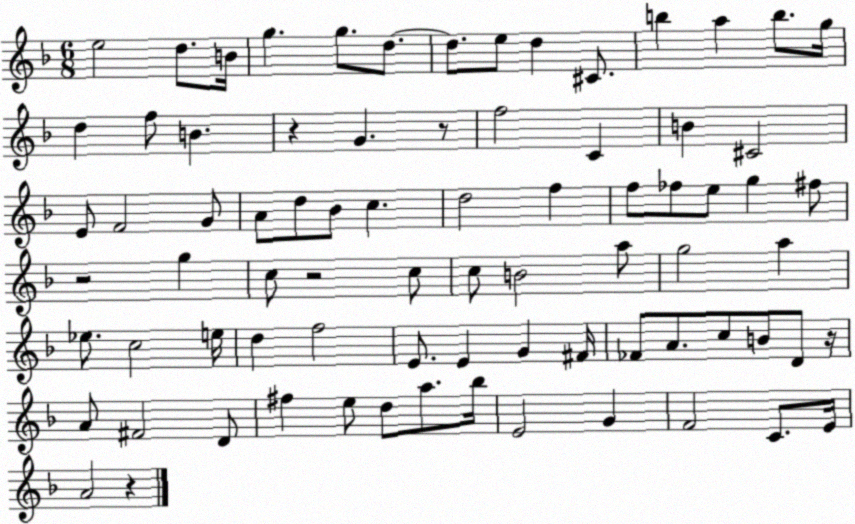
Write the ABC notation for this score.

X:1
T:
M:6/8
L:1/8
K:F
e4 d3/2 =B/2 | g3 g3/2 d3/2- | d3/2 e d2 ^C3/2 | =b2 a2 =b3/2 g/2 |
d2 f =B3 | z2 G3 z | f4 C2 | =B2 ^C4 |
E F4 G | A d B c3 | d4 f2 | f _f e g2 ^f |
z4 g2 | c z4 c | c =B4 a | g4 a2 |
_e3/2 c4 =e/2 | d2 f4 | E3/2 E2 G2 ^F/2 | _F A3/2 c =B D z/2 |
A ^F4 D | ^f2 e d a3/2 b/2 | E4 G2 | F4 C3/2 E/2 |
A4 z2 |]